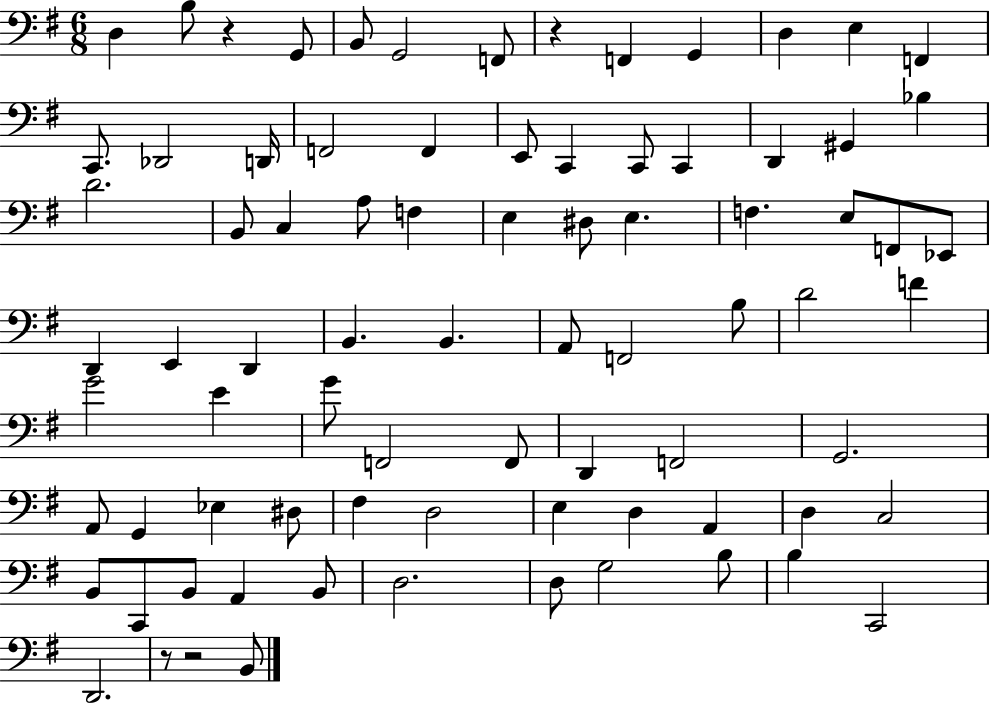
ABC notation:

X:1
T:
M:6/8
L:1/8
K:G clef=bass
D,2 B, z2 G,, | B,, G,,4 =F,, | z2 =F,,2 G,,2 | D,2 E,2 =F,,2 |
C,,3/2 _D,,4 =D,,/2 | =F,,4 =F,,2 | E,, C,,2 C,, C,,2 | D,,2 ^G,,2 _B,2 |
D6 | B,, C,2 A, =F,2 | E,2 ^D, E,3 | =F,3 E, =F,, _E,, |
D,,2 E,,2 D,,2 | B,,3 B,,3 | A,, =F,,4 B, | D4 =F2 |
G4 E2 | G =F,,4 =F,, | D,,2 =F,,4 | G,,6 |
A,, G,,2 _E,2 ^D, | F,2 D,4 | E,2 D,2 A,,2 | D,2 C,4 |
B,, C,, B,, A,,2 B,, | D,6 | D, G,4 B, | B,2 C,,4 |
D,,6 | z z4 B,, |]